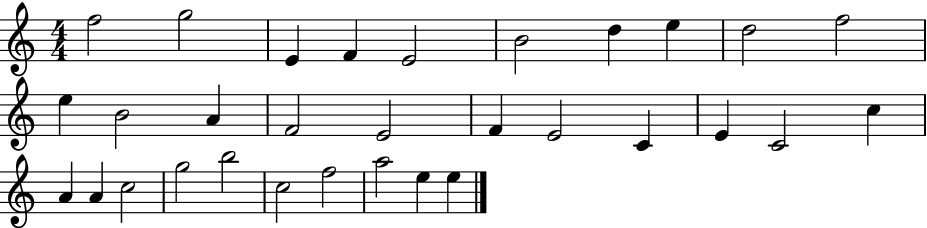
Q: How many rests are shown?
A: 0